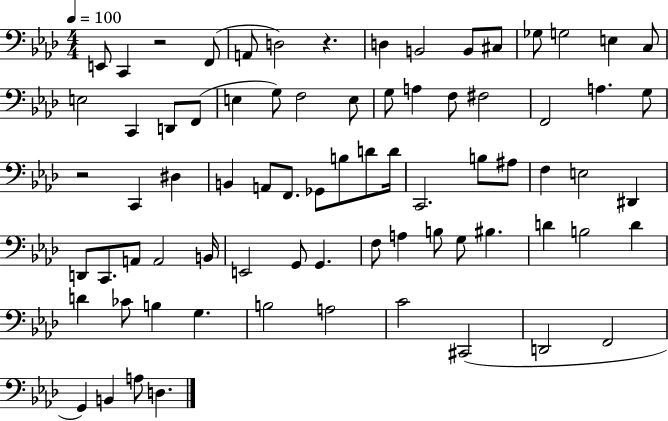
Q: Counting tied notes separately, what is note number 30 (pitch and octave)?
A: D#3